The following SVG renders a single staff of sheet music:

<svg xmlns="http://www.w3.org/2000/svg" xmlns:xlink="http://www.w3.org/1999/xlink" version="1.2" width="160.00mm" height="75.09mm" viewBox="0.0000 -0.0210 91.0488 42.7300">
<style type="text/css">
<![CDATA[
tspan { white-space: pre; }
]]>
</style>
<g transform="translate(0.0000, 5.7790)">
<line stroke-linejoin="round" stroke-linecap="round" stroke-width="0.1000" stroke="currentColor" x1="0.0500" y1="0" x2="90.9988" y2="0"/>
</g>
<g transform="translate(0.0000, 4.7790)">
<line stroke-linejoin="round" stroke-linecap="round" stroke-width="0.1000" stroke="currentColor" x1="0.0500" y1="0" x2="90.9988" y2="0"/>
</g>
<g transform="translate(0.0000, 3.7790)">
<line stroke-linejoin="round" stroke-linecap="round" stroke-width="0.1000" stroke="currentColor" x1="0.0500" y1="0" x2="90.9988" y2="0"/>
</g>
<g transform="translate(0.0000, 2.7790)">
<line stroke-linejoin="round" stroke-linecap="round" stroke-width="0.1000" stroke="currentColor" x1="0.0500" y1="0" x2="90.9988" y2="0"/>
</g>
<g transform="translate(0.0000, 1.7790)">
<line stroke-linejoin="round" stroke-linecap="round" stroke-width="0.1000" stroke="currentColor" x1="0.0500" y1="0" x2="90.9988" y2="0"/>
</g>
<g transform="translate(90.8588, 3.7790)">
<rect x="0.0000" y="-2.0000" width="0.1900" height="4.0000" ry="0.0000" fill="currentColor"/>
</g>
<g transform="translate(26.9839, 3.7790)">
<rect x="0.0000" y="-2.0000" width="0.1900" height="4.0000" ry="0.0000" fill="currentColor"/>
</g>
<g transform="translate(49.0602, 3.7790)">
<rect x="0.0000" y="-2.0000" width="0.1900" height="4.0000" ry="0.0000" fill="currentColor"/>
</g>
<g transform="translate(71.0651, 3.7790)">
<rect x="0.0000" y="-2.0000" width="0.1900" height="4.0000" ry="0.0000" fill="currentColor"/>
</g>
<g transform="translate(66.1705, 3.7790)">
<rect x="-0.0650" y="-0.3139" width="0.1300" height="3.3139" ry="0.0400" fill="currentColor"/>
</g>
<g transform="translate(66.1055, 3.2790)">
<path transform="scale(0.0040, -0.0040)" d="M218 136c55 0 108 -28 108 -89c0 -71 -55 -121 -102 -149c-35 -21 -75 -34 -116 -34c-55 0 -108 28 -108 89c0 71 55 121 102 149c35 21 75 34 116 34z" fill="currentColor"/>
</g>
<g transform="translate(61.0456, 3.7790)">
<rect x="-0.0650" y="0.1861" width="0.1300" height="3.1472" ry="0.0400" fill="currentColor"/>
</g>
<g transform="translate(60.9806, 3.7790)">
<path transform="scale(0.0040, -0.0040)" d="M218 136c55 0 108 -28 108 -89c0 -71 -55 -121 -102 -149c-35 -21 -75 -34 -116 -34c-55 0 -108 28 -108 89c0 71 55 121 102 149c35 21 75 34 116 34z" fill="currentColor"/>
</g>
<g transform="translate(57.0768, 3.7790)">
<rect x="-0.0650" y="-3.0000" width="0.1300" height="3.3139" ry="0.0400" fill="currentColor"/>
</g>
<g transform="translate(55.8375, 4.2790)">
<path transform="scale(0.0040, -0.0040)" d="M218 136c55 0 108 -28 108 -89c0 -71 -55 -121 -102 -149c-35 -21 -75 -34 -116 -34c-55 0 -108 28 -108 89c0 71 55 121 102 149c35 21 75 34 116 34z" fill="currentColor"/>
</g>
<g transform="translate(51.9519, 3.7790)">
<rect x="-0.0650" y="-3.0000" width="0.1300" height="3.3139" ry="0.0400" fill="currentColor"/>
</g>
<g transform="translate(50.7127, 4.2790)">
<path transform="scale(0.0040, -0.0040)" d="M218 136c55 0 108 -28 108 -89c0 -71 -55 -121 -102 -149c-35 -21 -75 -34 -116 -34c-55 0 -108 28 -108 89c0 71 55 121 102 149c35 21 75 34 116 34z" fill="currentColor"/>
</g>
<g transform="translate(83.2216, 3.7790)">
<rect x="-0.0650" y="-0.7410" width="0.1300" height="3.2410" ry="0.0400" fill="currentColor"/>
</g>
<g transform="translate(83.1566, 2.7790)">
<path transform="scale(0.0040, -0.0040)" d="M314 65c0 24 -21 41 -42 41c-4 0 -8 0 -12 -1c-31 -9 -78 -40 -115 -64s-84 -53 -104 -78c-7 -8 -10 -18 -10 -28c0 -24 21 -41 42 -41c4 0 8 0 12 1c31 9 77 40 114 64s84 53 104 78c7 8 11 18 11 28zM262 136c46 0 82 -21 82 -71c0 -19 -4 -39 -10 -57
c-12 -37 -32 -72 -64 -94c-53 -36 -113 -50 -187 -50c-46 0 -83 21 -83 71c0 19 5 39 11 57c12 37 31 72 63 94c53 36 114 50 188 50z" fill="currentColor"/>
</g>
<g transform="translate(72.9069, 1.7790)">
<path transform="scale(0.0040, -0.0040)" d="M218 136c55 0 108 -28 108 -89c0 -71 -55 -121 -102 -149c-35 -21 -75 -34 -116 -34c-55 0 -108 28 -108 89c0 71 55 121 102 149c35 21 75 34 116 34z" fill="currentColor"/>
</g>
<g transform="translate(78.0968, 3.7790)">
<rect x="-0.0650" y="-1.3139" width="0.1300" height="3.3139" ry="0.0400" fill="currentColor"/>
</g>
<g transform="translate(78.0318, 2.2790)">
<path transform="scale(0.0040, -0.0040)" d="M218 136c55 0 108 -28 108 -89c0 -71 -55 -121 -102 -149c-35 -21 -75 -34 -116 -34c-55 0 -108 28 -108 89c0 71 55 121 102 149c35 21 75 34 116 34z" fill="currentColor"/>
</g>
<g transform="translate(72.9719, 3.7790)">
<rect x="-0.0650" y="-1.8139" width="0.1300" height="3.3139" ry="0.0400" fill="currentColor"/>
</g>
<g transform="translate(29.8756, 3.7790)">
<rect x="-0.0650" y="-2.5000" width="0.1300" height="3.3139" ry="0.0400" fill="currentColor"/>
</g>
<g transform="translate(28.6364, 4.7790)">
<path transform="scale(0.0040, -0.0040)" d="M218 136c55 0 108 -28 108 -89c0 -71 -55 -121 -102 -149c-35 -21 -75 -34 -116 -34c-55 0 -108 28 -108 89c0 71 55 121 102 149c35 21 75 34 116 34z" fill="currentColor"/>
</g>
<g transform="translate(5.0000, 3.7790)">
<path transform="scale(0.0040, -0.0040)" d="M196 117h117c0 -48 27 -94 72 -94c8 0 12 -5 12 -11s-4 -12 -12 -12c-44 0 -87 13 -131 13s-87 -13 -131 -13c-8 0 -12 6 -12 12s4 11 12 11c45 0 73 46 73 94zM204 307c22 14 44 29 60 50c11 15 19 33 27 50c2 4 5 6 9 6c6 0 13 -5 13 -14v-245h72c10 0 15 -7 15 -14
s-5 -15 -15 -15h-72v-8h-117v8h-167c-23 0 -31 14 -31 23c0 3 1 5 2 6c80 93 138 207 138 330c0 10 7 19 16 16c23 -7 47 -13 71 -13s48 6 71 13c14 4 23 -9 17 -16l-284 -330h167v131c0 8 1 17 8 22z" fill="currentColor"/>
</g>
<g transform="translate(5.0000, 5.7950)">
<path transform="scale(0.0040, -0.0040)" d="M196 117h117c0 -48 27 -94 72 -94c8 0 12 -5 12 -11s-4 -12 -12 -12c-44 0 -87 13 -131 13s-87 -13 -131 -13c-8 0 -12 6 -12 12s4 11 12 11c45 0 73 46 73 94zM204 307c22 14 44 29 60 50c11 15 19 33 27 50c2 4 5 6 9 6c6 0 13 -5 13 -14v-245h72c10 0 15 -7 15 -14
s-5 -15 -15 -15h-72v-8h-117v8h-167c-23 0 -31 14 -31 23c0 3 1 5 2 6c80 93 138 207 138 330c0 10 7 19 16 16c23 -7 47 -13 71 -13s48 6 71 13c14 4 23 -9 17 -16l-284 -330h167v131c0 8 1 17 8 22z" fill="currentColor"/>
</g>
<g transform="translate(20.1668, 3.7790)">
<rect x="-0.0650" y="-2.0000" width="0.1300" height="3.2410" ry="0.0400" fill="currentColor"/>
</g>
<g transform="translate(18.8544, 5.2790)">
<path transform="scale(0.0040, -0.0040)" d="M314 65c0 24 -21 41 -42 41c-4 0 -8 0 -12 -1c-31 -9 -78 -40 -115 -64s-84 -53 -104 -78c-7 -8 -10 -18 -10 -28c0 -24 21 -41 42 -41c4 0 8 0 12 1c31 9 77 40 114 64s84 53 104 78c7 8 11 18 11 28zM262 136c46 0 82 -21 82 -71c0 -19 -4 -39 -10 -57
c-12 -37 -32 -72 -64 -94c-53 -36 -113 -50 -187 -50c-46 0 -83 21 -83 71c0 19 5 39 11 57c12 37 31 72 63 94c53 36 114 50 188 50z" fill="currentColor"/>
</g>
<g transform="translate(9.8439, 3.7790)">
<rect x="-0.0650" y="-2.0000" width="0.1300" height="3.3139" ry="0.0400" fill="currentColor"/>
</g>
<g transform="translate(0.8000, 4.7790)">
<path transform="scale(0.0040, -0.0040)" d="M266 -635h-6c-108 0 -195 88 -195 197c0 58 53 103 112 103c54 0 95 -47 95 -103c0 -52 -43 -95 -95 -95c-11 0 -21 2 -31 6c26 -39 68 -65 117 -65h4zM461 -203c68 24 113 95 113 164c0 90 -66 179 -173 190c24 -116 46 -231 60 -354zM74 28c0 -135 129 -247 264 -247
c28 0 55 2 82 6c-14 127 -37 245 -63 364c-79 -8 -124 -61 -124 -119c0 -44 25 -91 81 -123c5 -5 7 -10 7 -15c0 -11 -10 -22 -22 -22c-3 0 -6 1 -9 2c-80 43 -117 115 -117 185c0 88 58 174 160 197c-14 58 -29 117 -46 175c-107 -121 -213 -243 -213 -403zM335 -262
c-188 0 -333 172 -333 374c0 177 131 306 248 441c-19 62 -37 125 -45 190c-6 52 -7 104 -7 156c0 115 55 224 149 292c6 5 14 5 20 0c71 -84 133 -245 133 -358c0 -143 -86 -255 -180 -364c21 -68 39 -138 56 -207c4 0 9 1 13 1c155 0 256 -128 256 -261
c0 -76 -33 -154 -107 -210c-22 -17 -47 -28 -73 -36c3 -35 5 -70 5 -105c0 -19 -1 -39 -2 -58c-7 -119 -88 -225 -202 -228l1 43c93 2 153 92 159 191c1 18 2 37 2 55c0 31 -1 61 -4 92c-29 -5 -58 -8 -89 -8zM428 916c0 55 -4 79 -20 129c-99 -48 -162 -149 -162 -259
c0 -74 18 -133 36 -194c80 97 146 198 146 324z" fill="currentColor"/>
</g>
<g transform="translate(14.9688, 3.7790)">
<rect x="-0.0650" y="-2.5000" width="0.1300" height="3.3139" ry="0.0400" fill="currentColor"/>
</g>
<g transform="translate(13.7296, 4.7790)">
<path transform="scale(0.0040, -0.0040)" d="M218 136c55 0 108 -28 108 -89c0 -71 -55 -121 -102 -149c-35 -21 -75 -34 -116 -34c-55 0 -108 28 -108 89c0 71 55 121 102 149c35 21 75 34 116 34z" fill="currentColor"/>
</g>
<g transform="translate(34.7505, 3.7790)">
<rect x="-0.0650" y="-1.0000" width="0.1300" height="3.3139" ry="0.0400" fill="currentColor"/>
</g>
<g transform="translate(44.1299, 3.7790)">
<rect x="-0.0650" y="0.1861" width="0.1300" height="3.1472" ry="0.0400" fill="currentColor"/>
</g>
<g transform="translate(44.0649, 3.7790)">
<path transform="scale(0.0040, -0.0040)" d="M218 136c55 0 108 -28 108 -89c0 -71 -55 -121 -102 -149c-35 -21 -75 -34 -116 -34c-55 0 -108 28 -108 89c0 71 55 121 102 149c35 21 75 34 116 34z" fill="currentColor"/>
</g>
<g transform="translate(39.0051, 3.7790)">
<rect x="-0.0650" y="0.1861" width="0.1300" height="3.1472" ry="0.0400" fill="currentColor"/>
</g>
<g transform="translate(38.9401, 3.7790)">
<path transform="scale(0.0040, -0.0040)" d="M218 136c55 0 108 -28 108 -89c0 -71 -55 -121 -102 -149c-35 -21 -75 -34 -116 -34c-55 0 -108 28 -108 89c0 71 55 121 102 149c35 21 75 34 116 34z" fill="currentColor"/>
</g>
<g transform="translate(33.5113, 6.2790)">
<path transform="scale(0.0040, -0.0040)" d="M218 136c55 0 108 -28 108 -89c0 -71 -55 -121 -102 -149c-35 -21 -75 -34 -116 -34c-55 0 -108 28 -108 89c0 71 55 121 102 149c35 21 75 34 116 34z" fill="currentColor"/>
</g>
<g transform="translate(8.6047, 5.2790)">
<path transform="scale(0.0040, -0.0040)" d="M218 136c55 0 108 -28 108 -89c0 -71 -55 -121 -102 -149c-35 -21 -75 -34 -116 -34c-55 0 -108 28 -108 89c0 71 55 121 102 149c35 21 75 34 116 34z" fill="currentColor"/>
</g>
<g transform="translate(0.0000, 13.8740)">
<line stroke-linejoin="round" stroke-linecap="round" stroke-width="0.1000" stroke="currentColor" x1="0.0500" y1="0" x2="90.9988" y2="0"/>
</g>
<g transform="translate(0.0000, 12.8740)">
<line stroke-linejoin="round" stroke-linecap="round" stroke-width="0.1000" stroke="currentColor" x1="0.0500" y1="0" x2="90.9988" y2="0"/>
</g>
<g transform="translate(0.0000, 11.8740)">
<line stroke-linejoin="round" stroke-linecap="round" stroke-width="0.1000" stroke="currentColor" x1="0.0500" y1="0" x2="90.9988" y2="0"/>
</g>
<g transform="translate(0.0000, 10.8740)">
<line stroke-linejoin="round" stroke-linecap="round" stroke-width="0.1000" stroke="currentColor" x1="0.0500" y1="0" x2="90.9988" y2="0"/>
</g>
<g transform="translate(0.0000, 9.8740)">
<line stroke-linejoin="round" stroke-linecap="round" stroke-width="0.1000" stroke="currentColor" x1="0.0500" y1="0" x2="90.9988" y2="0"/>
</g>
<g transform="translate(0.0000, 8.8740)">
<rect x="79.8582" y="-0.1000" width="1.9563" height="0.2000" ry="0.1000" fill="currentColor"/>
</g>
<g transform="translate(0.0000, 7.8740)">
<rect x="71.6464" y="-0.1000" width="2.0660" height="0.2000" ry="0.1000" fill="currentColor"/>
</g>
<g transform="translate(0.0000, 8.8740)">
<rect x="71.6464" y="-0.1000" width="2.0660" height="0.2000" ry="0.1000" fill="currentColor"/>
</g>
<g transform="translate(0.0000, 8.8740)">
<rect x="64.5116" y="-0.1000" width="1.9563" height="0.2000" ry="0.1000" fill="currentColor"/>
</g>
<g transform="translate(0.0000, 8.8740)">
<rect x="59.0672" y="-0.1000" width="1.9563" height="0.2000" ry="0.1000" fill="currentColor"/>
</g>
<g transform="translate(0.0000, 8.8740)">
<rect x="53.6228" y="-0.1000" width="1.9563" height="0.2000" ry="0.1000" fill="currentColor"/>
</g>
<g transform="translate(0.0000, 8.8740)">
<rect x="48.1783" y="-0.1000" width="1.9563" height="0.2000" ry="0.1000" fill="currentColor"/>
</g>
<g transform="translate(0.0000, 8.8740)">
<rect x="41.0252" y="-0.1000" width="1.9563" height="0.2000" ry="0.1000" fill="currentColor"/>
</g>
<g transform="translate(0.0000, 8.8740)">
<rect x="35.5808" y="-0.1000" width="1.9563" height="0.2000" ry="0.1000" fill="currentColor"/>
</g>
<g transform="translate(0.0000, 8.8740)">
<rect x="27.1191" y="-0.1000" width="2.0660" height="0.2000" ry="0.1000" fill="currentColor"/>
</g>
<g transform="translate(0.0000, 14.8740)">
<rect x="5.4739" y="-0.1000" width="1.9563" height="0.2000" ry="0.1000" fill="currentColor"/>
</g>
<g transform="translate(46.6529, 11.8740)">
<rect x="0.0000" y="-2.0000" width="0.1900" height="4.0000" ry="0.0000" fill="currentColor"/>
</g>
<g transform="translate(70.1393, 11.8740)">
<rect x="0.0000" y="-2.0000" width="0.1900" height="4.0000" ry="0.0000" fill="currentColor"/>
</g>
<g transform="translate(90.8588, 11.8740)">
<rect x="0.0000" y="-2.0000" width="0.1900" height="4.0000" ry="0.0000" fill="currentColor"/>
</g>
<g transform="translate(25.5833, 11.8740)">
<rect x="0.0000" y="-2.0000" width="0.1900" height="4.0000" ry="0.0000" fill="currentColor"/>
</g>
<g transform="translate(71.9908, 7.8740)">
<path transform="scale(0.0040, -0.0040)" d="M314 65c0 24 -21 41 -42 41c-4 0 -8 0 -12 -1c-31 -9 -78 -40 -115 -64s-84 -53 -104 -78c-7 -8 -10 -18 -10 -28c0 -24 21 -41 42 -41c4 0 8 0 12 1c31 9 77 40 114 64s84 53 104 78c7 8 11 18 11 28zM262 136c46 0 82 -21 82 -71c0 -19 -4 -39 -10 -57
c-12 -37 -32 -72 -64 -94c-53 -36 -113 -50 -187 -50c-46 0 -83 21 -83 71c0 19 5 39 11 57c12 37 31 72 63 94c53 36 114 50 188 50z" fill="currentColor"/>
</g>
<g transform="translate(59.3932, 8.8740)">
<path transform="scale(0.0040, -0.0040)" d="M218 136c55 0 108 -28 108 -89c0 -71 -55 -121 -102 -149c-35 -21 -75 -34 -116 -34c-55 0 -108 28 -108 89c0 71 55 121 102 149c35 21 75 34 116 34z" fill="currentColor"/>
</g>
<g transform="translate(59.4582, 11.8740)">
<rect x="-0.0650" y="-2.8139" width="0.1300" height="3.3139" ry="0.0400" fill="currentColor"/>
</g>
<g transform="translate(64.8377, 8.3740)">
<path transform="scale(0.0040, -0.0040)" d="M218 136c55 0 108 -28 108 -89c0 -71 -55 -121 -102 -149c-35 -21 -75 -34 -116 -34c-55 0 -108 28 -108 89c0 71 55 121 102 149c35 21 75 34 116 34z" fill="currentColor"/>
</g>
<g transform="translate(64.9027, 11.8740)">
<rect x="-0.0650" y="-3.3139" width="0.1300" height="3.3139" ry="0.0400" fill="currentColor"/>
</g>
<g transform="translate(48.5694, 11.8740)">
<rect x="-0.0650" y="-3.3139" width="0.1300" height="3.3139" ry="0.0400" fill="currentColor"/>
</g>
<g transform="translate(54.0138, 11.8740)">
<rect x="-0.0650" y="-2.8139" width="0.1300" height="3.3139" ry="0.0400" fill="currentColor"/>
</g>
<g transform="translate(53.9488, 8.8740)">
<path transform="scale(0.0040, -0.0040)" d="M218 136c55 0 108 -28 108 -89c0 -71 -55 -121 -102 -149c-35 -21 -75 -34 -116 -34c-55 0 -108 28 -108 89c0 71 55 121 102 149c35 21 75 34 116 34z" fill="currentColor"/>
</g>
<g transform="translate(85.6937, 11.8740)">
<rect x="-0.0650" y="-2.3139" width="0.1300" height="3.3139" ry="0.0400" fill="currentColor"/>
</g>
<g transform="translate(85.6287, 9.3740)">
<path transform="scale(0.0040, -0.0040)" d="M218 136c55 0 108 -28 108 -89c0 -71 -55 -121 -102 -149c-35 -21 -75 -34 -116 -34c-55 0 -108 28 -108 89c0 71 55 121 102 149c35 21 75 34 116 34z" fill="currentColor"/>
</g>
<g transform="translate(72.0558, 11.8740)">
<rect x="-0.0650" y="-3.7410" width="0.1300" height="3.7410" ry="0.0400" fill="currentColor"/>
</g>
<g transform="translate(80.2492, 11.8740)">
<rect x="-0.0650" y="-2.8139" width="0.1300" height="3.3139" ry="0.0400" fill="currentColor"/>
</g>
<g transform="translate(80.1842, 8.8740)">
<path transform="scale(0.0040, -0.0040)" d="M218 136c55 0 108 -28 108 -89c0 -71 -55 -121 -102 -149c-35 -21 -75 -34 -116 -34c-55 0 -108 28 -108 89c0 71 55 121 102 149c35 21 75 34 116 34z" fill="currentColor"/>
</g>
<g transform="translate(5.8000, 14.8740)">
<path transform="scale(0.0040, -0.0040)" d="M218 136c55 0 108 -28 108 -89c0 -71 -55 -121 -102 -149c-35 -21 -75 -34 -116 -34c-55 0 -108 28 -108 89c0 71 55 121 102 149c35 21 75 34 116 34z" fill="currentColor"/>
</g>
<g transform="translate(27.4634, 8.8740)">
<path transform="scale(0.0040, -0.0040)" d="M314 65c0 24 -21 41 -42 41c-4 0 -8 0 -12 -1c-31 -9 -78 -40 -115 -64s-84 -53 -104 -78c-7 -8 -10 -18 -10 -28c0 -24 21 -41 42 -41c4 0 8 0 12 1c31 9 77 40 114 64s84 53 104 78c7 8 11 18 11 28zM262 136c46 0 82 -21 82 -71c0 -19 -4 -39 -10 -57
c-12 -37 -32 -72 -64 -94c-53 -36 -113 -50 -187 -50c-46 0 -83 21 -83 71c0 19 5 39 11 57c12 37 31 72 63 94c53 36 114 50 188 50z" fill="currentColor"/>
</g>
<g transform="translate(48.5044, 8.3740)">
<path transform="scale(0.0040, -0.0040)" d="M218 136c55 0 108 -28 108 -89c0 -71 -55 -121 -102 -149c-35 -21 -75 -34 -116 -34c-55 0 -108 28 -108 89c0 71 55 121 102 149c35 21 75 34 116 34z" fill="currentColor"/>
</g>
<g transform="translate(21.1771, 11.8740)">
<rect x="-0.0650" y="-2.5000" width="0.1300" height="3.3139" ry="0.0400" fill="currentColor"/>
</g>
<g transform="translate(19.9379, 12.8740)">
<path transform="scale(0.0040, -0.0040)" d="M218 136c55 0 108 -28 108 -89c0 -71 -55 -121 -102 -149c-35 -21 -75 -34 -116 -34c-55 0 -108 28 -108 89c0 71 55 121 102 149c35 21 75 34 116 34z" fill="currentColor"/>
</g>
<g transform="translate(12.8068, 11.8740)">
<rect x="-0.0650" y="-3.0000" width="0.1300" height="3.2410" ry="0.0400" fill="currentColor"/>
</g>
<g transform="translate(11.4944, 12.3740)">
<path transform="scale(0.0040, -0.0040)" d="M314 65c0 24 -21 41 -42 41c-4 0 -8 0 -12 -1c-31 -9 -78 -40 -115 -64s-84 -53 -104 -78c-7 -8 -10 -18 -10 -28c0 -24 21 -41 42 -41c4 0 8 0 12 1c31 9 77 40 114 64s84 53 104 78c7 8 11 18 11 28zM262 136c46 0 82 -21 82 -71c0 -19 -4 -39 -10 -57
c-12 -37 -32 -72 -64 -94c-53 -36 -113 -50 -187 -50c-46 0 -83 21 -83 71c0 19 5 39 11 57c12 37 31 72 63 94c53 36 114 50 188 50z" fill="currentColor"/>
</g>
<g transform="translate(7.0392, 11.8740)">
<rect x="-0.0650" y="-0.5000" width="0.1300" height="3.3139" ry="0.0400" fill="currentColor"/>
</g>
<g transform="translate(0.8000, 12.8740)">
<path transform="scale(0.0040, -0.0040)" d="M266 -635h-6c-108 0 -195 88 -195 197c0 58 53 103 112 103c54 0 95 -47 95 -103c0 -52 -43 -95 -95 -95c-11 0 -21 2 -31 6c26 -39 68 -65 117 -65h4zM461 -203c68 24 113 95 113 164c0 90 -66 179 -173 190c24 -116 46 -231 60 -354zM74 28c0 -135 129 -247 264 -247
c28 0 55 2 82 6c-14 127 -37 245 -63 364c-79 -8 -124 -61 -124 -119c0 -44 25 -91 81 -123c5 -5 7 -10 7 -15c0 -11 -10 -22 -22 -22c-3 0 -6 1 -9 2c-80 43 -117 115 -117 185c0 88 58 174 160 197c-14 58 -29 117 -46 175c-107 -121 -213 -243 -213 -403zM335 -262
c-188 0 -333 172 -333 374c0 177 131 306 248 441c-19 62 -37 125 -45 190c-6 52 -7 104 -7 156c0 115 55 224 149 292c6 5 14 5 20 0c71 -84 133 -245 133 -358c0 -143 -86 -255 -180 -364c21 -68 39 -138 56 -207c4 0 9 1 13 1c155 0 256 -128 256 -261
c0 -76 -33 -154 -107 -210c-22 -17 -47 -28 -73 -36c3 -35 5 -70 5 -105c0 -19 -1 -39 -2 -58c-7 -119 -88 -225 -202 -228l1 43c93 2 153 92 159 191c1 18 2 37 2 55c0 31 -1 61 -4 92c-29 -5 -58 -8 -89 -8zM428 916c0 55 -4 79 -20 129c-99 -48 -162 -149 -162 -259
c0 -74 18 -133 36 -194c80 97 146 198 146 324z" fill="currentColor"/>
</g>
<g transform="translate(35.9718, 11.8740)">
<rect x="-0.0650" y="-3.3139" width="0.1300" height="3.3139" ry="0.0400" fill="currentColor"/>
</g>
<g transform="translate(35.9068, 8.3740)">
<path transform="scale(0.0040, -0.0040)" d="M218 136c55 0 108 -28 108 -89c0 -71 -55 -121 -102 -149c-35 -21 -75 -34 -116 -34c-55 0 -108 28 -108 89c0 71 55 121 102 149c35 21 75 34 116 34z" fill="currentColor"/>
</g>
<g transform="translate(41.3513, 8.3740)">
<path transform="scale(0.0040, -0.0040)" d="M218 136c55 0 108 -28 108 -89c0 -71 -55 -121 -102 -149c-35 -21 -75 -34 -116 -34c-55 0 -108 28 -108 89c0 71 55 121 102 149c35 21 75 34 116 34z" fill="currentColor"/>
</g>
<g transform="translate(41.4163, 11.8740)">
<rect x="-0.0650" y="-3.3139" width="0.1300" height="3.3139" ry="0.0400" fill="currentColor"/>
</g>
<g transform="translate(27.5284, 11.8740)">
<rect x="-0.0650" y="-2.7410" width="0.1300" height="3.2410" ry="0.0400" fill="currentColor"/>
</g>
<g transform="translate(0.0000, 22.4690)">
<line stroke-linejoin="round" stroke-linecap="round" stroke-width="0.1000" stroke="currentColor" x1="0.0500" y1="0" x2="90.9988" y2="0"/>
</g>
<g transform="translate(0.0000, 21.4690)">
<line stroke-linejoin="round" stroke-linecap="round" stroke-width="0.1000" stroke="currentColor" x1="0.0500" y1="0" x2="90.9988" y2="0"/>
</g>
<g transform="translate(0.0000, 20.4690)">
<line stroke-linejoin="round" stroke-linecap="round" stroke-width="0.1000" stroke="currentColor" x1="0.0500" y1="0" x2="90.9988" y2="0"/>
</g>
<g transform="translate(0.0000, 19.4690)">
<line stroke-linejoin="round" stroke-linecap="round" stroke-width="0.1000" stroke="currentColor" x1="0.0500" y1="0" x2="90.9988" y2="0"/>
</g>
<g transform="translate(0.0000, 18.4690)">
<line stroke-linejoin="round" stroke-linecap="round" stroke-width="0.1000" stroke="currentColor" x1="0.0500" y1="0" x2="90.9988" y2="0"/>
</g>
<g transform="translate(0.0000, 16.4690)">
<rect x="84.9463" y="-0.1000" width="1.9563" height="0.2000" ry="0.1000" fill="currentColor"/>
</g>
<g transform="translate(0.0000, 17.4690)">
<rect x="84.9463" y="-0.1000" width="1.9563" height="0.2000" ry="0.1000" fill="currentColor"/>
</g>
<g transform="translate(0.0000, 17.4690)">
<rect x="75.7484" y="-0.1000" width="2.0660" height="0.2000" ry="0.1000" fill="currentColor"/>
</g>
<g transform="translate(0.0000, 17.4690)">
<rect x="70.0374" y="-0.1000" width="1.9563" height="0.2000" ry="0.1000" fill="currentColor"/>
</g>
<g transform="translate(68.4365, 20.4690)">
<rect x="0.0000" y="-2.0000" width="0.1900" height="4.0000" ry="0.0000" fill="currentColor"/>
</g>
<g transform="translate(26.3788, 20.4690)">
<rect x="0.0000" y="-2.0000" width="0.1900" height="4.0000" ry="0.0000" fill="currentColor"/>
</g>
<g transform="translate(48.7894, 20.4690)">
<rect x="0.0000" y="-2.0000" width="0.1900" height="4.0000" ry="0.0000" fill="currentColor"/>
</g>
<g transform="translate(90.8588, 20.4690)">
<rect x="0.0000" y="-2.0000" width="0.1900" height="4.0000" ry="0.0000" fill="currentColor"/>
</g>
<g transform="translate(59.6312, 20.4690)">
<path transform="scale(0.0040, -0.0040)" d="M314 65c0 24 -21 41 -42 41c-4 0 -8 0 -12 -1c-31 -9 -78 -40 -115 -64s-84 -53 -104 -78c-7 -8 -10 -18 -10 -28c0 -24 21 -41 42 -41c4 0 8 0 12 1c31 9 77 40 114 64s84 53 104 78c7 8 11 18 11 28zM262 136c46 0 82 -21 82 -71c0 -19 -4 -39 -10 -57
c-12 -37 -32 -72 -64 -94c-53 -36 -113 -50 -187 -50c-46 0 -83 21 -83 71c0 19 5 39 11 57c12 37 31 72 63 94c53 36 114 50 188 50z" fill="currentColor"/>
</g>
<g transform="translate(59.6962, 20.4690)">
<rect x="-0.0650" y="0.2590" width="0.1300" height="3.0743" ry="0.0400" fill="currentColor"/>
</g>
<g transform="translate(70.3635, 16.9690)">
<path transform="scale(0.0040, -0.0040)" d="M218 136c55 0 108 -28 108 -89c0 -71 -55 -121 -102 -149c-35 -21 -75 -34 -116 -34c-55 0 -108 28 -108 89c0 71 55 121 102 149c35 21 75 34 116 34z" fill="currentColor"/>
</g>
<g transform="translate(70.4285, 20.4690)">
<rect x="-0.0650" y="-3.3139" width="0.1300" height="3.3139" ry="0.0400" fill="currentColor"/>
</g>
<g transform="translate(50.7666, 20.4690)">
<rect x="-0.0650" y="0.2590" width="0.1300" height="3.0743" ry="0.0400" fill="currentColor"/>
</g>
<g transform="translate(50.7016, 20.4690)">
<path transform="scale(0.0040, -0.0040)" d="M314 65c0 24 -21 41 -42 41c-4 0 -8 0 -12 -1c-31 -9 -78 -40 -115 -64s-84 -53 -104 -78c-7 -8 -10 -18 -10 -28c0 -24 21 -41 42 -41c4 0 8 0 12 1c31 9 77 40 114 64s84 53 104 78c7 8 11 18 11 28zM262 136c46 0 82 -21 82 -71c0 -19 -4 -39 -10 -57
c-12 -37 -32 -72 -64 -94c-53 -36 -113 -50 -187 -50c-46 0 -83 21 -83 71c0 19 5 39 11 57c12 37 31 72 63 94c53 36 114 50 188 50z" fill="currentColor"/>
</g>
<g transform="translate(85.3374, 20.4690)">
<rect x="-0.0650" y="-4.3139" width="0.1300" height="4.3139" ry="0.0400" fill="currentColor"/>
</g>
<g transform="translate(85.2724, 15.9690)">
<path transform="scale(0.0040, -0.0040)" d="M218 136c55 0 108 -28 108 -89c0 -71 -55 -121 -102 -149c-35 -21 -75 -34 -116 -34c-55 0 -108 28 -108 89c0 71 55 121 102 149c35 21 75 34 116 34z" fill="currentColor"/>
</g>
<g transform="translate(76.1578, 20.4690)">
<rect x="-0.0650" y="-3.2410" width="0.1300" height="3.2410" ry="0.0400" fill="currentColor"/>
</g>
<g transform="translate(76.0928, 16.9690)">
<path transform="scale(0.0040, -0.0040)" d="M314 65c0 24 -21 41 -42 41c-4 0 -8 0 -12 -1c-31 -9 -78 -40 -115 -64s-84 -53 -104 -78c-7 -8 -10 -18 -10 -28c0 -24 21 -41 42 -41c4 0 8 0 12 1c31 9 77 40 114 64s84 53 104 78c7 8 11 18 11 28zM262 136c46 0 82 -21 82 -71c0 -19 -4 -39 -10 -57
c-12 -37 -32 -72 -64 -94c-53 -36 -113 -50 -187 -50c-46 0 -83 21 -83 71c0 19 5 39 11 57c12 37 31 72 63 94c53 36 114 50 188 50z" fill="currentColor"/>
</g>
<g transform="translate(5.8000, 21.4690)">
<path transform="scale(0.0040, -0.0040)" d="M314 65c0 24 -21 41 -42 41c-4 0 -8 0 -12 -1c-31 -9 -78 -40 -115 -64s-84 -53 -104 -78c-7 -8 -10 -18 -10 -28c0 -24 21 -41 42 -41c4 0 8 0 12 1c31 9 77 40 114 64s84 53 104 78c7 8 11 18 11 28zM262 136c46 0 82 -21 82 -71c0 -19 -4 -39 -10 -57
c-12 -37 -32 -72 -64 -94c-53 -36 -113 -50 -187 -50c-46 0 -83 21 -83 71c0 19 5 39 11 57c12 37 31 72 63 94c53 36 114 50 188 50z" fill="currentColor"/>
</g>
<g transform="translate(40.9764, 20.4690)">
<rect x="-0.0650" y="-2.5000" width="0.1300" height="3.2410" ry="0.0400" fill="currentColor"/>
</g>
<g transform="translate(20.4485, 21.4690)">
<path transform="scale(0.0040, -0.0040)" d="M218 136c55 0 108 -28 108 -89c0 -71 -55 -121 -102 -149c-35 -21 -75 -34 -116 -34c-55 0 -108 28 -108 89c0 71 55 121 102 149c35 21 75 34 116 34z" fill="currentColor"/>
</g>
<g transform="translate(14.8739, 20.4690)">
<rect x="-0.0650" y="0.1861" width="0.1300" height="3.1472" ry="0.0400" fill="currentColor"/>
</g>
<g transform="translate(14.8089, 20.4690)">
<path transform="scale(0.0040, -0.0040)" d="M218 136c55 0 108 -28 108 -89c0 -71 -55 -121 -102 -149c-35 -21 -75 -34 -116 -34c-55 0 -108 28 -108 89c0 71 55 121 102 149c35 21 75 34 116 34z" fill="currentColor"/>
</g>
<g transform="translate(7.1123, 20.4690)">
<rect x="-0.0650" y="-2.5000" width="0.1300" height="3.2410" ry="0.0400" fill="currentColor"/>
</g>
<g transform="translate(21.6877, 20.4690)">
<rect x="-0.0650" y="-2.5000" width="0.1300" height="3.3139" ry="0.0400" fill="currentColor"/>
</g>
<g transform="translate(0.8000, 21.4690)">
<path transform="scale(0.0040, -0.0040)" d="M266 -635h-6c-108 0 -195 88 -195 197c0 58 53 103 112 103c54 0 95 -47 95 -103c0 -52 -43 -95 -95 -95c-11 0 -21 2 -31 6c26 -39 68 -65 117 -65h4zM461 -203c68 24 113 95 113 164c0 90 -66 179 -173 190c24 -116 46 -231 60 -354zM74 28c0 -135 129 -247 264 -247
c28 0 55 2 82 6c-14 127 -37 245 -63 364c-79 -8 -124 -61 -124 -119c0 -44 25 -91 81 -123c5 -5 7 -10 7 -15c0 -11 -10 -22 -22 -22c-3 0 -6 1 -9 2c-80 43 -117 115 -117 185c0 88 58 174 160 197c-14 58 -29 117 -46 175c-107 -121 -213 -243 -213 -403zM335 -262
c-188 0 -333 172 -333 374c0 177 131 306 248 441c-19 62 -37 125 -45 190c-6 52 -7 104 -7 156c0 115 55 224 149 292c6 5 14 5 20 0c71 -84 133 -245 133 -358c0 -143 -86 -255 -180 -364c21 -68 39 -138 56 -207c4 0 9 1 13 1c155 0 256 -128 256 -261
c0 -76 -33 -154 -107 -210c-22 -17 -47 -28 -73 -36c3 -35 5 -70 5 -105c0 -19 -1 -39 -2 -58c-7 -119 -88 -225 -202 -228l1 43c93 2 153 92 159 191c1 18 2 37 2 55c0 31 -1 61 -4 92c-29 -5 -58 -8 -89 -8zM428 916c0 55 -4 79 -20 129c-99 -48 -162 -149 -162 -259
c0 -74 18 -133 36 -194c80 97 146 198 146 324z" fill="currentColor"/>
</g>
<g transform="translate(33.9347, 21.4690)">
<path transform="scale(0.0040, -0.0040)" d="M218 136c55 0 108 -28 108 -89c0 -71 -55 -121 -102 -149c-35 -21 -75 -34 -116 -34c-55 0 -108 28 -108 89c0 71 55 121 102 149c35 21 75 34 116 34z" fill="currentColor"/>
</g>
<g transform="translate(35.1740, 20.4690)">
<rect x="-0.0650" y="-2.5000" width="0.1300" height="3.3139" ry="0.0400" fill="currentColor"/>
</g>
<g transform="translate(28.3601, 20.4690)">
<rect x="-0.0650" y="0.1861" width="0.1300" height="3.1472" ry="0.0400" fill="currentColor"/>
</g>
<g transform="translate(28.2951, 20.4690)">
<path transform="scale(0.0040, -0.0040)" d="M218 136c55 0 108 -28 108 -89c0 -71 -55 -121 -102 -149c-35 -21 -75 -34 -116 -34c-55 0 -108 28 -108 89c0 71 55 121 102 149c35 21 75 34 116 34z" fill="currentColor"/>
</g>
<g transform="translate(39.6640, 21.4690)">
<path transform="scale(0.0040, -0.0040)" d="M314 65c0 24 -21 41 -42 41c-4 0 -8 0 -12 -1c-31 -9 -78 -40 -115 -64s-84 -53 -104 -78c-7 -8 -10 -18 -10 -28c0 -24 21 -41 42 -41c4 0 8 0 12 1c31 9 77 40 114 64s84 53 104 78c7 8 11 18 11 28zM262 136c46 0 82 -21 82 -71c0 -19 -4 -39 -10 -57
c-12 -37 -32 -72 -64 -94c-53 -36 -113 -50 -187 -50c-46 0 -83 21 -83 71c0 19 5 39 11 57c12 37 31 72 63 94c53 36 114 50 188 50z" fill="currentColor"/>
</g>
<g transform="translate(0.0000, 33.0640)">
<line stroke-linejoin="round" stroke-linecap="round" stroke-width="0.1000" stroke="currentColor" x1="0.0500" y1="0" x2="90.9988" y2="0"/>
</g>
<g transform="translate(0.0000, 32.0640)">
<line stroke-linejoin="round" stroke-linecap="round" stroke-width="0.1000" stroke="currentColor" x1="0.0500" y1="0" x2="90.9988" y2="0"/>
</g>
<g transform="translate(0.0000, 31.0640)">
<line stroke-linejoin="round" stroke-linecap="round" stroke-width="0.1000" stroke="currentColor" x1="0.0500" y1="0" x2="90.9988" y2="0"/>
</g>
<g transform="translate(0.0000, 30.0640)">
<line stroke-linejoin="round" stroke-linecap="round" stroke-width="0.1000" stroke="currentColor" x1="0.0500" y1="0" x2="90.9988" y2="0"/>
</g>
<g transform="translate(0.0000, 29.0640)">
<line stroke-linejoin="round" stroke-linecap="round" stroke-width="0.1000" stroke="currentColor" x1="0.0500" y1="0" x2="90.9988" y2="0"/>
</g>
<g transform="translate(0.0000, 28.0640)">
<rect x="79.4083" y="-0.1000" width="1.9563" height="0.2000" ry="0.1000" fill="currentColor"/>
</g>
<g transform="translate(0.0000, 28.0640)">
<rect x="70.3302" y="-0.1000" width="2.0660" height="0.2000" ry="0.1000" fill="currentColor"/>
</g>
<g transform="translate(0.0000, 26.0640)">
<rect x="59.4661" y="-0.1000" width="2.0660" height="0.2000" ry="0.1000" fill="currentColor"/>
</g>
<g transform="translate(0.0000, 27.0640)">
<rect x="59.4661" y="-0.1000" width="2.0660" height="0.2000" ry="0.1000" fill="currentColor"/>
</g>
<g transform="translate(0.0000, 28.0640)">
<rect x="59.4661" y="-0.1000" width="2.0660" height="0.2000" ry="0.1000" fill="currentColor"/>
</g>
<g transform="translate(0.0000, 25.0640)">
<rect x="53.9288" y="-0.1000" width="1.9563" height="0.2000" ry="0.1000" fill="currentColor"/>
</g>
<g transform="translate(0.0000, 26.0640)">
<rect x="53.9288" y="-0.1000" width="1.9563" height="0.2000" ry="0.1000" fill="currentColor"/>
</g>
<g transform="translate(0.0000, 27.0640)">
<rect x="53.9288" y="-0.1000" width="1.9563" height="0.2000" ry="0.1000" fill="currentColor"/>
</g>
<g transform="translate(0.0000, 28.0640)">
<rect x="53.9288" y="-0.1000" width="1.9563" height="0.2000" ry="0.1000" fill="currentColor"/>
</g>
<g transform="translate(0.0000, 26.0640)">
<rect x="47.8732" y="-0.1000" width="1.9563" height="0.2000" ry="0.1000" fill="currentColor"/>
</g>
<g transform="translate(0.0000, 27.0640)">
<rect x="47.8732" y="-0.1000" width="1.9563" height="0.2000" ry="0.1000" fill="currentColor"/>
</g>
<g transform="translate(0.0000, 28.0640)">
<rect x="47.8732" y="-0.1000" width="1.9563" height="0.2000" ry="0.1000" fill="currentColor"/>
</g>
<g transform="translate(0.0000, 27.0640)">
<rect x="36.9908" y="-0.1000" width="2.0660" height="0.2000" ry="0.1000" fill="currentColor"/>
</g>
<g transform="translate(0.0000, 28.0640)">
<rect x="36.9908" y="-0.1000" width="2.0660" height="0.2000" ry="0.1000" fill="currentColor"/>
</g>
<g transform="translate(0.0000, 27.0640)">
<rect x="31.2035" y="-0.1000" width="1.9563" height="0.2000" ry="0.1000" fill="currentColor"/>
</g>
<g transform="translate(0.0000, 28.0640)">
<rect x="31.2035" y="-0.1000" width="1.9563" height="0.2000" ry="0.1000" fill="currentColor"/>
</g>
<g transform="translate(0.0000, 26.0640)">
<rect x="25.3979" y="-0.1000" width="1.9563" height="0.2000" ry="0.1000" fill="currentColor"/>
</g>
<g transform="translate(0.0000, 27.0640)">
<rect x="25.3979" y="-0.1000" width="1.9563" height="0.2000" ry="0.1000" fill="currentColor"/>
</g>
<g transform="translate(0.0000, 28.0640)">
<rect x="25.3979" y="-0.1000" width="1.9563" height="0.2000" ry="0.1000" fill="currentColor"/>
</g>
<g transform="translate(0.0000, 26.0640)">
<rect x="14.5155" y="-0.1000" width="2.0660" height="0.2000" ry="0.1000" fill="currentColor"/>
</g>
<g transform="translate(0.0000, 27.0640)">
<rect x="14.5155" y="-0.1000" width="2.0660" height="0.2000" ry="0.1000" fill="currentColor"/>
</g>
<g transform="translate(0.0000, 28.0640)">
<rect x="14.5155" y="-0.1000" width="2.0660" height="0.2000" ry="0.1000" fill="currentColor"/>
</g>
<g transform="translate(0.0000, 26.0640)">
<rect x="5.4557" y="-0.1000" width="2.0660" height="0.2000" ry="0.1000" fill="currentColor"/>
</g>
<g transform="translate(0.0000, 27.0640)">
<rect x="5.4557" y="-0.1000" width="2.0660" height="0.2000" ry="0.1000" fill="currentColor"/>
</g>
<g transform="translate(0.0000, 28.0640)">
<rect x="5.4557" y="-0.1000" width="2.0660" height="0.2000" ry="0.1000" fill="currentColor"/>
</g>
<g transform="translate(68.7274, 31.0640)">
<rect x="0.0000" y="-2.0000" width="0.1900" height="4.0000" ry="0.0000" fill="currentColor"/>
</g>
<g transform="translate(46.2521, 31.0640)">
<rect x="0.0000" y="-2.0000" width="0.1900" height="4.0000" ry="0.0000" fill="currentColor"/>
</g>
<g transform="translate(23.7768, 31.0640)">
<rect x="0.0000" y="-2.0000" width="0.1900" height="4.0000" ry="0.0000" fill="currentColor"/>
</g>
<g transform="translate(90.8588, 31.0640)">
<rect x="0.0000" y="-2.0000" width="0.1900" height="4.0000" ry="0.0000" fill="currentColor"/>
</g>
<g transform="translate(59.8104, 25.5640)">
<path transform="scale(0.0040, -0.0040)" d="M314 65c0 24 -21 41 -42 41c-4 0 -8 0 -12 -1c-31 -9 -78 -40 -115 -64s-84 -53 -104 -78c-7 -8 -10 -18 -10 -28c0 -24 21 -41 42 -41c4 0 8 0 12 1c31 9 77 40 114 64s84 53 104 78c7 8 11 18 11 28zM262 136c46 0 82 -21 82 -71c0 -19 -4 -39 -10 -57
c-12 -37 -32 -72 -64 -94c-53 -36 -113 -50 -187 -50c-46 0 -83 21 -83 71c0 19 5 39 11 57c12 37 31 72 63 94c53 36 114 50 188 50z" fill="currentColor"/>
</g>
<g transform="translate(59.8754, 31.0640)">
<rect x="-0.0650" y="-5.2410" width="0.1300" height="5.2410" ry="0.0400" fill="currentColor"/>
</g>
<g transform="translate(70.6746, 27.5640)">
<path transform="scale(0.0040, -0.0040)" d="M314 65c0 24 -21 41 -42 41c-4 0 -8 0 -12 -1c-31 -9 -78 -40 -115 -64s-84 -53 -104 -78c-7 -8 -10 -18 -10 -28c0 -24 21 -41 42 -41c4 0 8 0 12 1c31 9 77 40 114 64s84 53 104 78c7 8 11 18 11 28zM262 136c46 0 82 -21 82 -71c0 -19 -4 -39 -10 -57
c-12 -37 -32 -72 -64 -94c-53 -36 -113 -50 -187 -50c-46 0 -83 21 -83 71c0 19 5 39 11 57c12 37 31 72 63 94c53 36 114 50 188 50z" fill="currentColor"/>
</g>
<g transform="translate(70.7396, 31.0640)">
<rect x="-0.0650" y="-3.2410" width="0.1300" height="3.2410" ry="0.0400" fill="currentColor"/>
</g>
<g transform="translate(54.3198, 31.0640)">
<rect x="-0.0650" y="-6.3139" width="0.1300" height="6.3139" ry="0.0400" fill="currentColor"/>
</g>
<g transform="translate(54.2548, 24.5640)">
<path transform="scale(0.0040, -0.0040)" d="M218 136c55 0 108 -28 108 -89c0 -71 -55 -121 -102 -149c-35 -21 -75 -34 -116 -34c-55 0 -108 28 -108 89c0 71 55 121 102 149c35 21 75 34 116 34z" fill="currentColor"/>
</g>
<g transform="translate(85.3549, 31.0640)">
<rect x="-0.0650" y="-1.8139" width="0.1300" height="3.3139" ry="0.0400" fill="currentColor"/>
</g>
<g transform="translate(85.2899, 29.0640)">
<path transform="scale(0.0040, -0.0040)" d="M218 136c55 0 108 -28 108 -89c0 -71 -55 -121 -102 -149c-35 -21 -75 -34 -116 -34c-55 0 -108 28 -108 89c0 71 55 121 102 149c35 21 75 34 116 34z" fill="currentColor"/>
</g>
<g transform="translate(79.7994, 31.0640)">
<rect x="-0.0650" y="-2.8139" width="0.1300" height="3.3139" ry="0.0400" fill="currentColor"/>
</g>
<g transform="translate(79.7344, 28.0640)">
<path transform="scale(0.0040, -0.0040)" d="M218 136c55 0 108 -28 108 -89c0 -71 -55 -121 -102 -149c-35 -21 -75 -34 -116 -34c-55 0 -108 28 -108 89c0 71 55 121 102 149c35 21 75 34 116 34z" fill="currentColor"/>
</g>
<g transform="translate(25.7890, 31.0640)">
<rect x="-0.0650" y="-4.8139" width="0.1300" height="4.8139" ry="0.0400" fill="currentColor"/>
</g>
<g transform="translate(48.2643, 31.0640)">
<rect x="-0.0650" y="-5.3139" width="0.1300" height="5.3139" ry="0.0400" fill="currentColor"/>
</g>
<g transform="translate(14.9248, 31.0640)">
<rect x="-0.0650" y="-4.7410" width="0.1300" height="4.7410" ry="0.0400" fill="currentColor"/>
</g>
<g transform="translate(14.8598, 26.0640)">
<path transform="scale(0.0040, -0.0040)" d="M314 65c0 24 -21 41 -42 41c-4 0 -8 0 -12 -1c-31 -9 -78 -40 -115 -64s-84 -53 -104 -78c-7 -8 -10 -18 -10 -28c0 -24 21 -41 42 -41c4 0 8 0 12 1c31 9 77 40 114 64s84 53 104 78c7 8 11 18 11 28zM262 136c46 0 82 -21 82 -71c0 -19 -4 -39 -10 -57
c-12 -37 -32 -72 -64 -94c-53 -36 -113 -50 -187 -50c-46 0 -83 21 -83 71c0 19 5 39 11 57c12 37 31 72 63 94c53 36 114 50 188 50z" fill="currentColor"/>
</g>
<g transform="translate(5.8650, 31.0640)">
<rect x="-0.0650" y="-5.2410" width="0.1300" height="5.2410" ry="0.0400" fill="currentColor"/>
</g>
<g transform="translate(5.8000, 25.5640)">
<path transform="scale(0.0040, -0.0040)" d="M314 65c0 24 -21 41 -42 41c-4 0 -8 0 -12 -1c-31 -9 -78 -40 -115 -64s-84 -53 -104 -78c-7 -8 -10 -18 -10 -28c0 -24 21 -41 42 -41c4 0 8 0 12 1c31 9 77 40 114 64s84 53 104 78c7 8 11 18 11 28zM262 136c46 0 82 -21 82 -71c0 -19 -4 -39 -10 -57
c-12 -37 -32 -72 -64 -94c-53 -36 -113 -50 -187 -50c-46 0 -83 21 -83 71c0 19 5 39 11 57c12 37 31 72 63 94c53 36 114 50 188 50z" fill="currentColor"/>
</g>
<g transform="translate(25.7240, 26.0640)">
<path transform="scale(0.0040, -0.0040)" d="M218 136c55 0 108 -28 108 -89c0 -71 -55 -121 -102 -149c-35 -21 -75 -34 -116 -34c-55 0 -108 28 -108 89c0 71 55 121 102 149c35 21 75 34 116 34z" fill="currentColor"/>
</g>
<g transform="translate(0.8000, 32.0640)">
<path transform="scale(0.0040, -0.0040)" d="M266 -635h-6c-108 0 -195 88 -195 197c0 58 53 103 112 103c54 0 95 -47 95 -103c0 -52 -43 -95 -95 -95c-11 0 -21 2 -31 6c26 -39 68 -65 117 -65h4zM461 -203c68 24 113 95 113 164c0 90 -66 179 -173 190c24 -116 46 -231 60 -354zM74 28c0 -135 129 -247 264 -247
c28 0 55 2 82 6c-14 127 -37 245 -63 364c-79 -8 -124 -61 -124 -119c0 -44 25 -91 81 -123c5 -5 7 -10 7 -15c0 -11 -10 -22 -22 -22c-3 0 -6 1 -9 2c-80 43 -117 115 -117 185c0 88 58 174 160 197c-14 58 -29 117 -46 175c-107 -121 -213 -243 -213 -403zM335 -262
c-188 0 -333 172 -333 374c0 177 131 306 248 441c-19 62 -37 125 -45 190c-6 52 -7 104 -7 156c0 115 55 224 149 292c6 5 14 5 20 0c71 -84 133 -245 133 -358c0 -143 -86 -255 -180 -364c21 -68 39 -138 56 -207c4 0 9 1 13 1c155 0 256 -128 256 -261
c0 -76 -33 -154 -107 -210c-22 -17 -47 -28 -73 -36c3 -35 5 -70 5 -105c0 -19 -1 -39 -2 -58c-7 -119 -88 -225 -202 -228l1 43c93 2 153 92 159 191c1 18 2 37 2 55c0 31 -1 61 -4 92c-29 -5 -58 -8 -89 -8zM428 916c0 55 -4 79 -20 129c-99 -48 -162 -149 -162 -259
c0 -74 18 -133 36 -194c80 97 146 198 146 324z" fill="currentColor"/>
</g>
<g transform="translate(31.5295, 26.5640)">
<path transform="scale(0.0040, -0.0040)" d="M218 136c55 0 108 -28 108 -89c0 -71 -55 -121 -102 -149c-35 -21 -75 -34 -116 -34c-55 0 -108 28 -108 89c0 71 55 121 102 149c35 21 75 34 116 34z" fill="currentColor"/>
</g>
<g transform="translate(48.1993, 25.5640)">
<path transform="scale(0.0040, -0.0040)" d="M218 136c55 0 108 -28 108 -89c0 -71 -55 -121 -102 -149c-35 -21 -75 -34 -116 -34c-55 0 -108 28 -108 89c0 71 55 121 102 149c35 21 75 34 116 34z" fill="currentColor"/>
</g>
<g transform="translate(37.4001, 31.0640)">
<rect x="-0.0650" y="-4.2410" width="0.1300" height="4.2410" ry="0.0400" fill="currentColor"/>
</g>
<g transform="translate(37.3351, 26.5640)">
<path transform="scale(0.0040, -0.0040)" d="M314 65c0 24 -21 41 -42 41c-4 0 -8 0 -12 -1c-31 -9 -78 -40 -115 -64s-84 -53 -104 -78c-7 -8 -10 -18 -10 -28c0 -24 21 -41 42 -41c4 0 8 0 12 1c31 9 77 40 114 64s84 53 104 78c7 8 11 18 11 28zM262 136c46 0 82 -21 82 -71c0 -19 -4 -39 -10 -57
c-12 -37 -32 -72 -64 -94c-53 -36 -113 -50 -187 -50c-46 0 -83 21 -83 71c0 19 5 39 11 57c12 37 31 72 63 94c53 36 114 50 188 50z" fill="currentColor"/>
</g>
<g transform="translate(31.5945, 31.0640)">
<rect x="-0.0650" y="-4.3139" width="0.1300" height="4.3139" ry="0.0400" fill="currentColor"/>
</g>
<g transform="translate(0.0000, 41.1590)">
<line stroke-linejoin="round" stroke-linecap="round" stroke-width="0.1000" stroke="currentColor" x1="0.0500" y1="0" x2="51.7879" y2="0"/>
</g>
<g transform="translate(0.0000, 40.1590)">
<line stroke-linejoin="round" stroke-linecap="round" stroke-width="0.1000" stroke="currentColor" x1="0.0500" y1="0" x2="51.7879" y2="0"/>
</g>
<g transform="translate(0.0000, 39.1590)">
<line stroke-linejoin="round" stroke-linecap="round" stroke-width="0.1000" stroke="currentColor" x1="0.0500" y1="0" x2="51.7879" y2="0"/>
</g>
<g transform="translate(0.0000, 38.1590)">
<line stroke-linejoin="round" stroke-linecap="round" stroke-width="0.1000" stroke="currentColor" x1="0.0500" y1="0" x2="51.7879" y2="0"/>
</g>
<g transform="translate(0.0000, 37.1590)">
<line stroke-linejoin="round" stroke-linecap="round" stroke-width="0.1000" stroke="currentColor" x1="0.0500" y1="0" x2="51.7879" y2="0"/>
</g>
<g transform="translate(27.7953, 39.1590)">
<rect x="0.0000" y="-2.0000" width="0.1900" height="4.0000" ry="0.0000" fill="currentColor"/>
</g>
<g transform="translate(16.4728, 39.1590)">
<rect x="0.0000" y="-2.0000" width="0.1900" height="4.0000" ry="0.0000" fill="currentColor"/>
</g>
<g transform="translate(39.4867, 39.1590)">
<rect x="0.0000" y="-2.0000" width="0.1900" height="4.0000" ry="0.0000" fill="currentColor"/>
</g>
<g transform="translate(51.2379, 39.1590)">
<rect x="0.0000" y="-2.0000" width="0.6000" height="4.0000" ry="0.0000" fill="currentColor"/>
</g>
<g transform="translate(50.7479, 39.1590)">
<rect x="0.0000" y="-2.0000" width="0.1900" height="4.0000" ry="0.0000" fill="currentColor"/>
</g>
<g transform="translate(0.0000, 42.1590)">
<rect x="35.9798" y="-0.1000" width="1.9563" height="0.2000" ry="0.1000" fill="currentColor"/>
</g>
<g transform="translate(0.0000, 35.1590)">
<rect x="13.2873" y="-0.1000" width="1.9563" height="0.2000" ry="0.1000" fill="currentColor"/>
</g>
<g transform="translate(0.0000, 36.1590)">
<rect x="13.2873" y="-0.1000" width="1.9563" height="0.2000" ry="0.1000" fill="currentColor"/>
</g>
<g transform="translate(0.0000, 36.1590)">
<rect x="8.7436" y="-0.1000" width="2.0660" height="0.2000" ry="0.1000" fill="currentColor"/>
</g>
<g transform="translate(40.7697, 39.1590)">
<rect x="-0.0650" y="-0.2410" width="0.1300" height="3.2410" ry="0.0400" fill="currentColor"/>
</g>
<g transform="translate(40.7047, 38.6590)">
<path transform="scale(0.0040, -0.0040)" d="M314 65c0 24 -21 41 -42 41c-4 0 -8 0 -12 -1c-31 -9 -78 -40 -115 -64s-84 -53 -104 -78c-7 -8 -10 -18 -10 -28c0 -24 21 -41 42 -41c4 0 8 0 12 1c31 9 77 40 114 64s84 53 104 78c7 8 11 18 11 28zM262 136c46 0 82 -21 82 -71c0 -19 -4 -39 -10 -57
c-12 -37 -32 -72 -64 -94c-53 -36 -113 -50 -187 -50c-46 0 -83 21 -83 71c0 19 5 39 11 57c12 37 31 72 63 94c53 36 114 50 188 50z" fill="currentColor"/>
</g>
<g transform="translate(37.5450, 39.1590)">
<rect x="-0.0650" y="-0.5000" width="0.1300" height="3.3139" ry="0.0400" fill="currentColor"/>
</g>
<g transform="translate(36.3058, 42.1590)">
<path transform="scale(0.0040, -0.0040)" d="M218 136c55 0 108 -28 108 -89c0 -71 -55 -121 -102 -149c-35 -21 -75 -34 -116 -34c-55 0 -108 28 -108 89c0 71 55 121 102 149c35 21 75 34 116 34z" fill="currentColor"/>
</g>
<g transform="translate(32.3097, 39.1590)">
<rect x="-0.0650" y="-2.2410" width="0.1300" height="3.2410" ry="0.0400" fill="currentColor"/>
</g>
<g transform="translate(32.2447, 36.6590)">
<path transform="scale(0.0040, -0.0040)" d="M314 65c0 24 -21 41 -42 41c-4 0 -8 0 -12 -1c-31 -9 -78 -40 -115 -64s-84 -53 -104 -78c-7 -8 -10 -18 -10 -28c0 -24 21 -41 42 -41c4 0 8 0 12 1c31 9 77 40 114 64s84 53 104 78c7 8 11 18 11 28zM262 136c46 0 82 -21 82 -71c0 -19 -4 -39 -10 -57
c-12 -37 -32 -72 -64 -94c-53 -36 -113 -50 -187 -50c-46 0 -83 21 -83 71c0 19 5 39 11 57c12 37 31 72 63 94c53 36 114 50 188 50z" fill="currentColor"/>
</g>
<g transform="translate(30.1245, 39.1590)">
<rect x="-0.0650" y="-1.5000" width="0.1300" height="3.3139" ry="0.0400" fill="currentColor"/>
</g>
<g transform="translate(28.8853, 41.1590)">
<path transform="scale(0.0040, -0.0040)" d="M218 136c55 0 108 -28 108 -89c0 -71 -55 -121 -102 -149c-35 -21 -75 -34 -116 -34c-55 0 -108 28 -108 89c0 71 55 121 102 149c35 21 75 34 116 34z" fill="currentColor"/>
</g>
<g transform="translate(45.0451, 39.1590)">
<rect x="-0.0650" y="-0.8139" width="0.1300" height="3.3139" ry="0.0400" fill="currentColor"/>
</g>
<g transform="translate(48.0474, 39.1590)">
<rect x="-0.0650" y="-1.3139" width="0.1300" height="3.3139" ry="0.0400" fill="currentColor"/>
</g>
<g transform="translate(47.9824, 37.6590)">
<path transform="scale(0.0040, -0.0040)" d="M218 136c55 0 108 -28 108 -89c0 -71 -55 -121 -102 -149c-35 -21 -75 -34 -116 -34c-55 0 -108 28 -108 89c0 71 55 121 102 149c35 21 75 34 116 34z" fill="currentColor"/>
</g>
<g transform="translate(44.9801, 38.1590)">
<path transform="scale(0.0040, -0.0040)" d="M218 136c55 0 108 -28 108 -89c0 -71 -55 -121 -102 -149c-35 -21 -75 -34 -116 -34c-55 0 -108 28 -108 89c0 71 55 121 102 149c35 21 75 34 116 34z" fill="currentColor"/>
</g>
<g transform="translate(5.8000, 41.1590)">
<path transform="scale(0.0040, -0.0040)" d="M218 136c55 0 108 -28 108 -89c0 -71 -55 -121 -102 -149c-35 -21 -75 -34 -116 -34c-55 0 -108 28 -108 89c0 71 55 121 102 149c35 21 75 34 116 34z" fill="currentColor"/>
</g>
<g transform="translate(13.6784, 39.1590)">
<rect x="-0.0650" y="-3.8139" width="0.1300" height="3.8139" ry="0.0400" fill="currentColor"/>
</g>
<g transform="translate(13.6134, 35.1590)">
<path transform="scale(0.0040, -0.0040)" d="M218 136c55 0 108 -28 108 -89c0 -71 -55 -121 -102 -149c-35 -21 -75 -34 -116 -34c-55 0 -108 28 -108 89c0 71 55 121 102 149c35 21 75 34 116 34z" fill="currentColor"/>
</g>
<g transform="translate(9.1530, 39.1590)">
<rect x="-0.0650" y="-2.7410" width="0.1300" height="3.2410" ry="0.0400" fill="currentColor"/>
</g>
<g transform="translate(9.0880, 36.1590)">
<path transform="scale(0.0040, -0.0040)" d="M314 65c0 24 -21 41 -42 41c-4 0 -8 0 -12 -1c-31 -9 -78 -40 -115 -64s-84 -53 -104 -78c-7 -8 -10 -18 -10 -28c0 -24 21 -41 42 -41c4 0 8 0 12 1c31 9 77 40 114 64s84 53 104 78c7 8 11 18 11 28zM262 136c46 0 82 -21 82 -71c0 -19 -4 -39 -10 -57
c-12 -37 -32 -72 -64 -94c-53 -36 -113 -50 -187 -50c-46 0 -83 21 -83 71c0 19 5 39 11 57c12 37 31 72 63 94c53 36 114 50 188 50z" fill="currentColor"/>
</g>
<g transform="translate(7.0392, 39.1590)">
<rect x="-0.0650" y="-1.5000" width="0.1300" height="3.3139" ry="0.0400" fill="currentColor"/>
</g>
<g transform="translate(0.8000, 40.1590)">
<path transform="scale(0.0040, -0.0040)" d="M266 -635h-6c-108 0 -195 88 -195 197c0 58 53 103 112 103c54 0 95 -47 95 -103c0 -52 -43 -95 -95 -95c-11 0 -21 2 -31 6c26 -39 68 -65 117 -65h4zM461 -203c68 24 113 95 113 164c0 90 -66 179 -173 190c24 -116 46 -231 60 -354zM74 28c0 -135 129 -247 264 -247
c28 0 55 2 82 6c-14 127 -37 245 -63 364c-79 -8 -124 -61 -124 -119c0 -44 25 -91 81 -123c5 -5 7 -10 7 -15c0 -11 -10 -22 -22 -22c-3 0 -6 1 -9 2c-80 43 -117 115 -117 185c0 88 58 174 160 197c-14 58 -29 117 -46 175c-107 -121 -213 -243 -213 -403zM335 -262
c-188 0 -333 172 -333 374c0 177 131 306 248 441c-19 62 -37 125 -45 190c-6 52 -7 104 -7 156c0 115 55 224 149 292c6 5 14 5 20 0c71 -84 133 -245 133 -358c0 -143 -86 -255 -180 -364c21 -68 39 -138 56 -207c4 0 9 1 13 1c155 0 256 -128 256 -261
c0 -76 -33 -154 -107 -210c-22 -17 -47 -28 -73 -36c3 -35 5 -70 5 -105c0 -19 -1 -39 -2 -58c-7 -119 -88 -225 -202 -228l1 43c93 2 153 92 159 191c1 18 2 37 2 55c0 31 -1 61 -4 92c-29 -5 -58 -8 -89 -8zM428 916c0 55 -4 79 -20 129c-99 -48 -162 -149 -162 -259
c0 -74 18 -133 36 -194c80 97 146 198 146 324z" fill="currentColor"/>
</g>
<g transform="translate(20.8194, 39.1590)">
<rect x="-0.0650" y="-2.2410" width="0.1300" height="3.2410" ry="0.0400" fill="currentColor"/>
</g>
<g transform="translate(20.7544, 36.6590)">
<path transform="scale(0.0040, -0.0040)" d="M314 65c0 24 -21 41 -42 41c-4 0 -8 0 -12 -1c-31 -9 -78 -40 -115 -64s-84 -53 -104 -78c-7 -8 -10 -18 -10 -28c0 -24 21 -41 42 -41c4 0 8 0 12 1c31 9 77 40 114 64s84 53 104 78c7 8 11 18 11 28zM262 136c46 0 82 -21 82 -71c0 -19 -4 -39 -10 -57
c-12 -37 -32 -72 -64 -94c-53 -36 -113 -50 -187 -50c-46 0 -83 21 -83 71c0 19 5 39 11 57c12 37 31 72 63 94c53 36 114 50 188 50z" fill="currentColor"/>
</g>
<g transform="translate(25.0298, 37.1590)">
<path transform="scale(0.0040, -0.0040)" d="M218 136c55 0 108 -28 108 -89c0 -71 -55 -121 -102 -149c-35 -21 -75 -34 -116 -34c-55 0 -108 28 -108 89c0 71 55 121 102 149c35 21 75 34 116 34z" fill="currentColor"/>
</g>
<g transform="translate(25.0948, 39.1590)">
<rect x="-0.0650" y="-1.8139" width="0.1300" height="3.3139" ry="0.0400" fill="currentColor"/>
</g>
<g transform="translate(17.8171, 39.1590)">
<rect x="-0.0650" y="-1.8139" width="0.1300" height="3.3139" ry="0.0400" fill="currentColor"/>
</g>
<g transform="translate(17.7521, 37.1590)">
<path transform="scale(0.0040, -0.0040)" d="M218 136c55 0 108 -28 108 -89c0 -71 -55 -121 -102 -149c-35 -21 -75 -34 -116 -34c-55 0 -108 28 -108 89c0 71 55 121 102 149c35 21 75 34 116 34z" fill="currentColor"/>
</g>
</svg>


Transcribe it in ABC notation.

X:1
T:
M:4/4
L:1/8
K:C
F2 G2 F4 | G2 D2 B2 B2 | A2 A2 B2 c2 | f2 e2 d4 |
C2 A4 G2 | a4 b2 b2 | b2 a2 a2 b2 | c'4 a2 g2 |
G4 B2 G2 | B2 G2 G4 | B4 B4 | b2 b4 d'2 |
f'4 e'4 | e'2 d'2 d'4 | f'2 a'2 f'4 | b4 a2 f2 |
E2 a4 c'2 | f2 g4 f2 | E2 g4 C2 | c4 d2 e2 |]